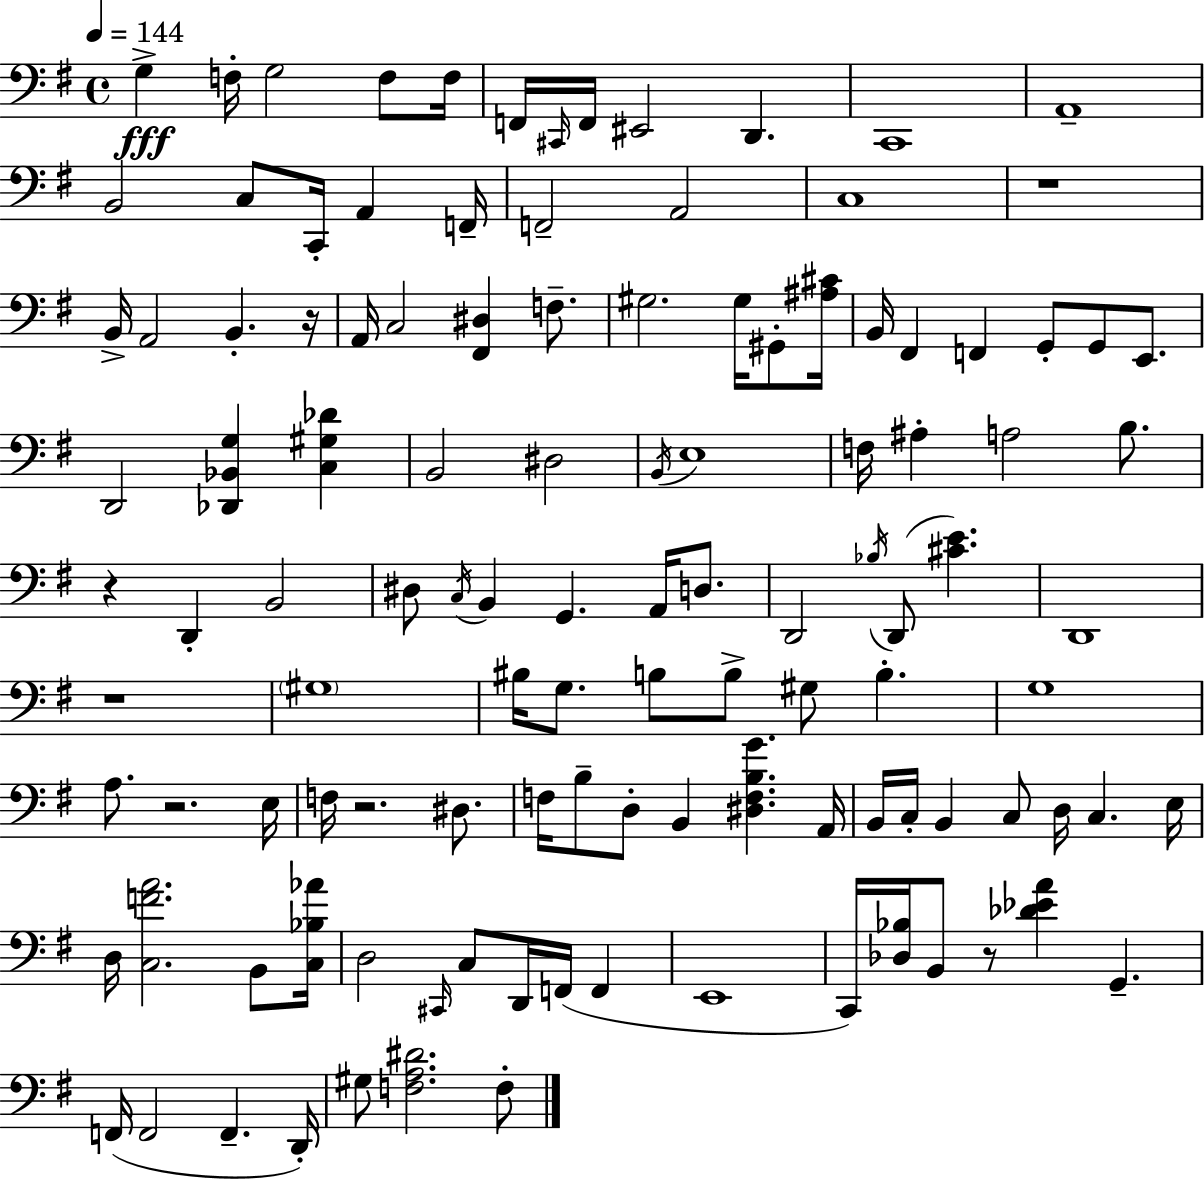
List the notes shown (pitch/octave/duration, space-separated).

G3/q F3/s G3/h F3/e F3/s F2/s {C#2/s} F2/s E#2/h D2/q. C2/w A2/w B2/h C3/e C2/s A2/q F2/s F2/h A2/h C3/w R/w B2/s A2/h B2/q. R/s A2/s C3/h [F#2,D#3]/q F3/e. G#3/h. G#3/s G#2/e [A#3,C#4]/s B2/s F#2/q F2/q G2/e G2/e E2/e. D2/h [Db2,Bb2,G3]/q [C3,G#3,Db4]/q B2/h D#3/h {B2/s} E3/w F3/s A#3/q A3/h B3/e. R/q D2/q B2/h D#3/e {C3/s} B2/q G2/q. A2/s D3/e. D2/h {Bb3/s} D2/e [C#4,E4]/q. D2/w R/w G#3/w B#3/s G3/e. B3/e B3/e G#3/e B3/q. G3/w A3/e. R/h. E3/s F3/s R/h. D#3/e. F3/s B3/e D3/e B2/q [D#3,F3,B3,G4]/q. A2/s B2/s C3/s B2/q C3/e D3/s C3/q. E3/s D3/s [C3,F4,A4]/h. B2/e [C3,Bb3,Ab4]/s D3/h {C#2/s} C3/e D2/s F2/s F2/q E2/w C2/s [Db3,Bb3]/s B2/e R/e [Db4,Eb4,A4]/q G2/q. F2/s F2/h F2/q. D2/s G#3/e [F3,A3,D#4]/h. F3/e